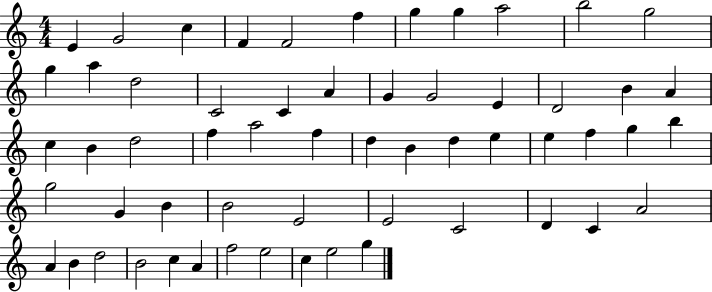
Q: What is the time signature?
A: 4/4